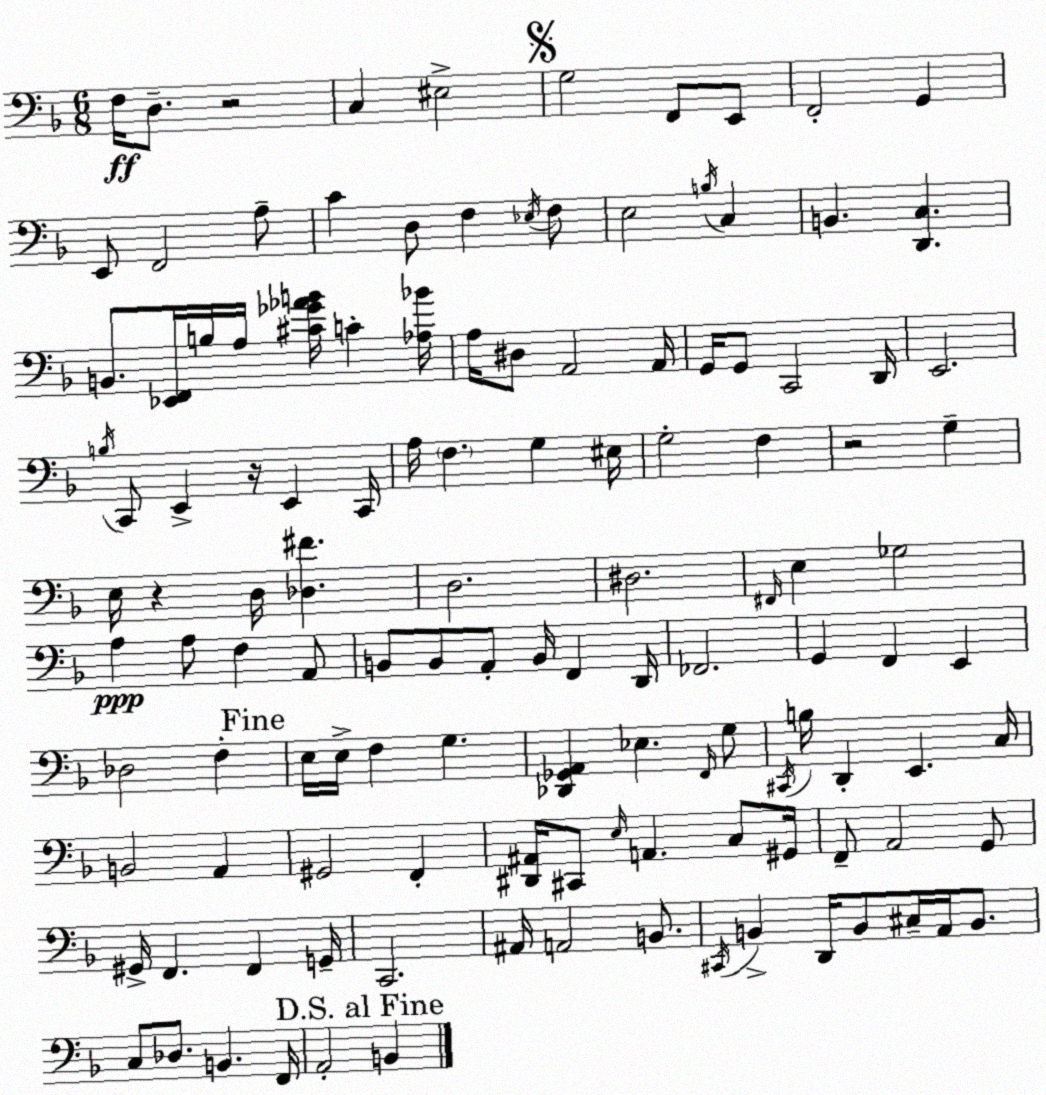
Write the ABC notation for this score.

X:1
T:
M:6/8
L:1/8
K:F clef=bass
!ff!F,/2 !tenuto!D,3/2 z4 | C,2 !accent!^E,4 !segno!| G,4 F,, E,, | .F,,4 G,,2 |
E,, F,,4 !tenuto!A, | C2 D, F,2 {/_E,/2} F, | E,4 {/=B,/2} C,2 | =B,,3 [D,,C,]3 |
=B,,3/2 [_E,,F,,]/2 =B,/2 A,/2 [^C_G_A=B]/2 .=C2 [_A,_B]/2 | A,/2 ^D, A,,4 A,,/2 | G,,/2 G,, C,,4 D,,/2 | E,,6 |
{/=B,/2} C,, !accent!E,,2 z/2 E,,2 C,,/2 | A,/2 F,3 G,2 ^E,/2 | .G,4 F,2 | z4 !tenuto!G,2 |
E,/2 z2 D,/2 [_D,^F]3 | D,6 | ^D,6 | {^F,,/2} E,2 _G,4 |
!ppp!A,2 A, F,2 A,, | =B,, =B,, .A,, =B,,/2 F,,2 D,,/2 | _F,,6 | G,,2 F,,2 E,,2 |
_D,4 .F,2 "^Fine"| E,/2 !accent!E,/2 F,2 G,3 | [_D,,_G,,A,,]2 _E,3 {F,,/2} =G, | {/^C,,/2} =B,/2 .D,,2 E,,3 =C,/2 |
=B,,4 A,,2 | ^G,,4 .F,,2 | [^D,,^A,,]/2 ^C,, {E,/2} =A,,3 =C, ^G,,/2 | !tenuto!F,, A,,4 G,, |
!accent!^G,,/2 F,,3 F,,2 !tenuto!=G,,/2 | C,,6 | ^A,,/2 =A,,4 =B,,3/2 | {/^C,,/2} !accent!=B,,2 D,,/2 =B,, !tenuto!^C,/2 A,,/2 =B,,3/2 |
C, _D,3/2 =B,,3 F,,/2 | .A,,4 =B,,2 "^D.S. al Fine"|]